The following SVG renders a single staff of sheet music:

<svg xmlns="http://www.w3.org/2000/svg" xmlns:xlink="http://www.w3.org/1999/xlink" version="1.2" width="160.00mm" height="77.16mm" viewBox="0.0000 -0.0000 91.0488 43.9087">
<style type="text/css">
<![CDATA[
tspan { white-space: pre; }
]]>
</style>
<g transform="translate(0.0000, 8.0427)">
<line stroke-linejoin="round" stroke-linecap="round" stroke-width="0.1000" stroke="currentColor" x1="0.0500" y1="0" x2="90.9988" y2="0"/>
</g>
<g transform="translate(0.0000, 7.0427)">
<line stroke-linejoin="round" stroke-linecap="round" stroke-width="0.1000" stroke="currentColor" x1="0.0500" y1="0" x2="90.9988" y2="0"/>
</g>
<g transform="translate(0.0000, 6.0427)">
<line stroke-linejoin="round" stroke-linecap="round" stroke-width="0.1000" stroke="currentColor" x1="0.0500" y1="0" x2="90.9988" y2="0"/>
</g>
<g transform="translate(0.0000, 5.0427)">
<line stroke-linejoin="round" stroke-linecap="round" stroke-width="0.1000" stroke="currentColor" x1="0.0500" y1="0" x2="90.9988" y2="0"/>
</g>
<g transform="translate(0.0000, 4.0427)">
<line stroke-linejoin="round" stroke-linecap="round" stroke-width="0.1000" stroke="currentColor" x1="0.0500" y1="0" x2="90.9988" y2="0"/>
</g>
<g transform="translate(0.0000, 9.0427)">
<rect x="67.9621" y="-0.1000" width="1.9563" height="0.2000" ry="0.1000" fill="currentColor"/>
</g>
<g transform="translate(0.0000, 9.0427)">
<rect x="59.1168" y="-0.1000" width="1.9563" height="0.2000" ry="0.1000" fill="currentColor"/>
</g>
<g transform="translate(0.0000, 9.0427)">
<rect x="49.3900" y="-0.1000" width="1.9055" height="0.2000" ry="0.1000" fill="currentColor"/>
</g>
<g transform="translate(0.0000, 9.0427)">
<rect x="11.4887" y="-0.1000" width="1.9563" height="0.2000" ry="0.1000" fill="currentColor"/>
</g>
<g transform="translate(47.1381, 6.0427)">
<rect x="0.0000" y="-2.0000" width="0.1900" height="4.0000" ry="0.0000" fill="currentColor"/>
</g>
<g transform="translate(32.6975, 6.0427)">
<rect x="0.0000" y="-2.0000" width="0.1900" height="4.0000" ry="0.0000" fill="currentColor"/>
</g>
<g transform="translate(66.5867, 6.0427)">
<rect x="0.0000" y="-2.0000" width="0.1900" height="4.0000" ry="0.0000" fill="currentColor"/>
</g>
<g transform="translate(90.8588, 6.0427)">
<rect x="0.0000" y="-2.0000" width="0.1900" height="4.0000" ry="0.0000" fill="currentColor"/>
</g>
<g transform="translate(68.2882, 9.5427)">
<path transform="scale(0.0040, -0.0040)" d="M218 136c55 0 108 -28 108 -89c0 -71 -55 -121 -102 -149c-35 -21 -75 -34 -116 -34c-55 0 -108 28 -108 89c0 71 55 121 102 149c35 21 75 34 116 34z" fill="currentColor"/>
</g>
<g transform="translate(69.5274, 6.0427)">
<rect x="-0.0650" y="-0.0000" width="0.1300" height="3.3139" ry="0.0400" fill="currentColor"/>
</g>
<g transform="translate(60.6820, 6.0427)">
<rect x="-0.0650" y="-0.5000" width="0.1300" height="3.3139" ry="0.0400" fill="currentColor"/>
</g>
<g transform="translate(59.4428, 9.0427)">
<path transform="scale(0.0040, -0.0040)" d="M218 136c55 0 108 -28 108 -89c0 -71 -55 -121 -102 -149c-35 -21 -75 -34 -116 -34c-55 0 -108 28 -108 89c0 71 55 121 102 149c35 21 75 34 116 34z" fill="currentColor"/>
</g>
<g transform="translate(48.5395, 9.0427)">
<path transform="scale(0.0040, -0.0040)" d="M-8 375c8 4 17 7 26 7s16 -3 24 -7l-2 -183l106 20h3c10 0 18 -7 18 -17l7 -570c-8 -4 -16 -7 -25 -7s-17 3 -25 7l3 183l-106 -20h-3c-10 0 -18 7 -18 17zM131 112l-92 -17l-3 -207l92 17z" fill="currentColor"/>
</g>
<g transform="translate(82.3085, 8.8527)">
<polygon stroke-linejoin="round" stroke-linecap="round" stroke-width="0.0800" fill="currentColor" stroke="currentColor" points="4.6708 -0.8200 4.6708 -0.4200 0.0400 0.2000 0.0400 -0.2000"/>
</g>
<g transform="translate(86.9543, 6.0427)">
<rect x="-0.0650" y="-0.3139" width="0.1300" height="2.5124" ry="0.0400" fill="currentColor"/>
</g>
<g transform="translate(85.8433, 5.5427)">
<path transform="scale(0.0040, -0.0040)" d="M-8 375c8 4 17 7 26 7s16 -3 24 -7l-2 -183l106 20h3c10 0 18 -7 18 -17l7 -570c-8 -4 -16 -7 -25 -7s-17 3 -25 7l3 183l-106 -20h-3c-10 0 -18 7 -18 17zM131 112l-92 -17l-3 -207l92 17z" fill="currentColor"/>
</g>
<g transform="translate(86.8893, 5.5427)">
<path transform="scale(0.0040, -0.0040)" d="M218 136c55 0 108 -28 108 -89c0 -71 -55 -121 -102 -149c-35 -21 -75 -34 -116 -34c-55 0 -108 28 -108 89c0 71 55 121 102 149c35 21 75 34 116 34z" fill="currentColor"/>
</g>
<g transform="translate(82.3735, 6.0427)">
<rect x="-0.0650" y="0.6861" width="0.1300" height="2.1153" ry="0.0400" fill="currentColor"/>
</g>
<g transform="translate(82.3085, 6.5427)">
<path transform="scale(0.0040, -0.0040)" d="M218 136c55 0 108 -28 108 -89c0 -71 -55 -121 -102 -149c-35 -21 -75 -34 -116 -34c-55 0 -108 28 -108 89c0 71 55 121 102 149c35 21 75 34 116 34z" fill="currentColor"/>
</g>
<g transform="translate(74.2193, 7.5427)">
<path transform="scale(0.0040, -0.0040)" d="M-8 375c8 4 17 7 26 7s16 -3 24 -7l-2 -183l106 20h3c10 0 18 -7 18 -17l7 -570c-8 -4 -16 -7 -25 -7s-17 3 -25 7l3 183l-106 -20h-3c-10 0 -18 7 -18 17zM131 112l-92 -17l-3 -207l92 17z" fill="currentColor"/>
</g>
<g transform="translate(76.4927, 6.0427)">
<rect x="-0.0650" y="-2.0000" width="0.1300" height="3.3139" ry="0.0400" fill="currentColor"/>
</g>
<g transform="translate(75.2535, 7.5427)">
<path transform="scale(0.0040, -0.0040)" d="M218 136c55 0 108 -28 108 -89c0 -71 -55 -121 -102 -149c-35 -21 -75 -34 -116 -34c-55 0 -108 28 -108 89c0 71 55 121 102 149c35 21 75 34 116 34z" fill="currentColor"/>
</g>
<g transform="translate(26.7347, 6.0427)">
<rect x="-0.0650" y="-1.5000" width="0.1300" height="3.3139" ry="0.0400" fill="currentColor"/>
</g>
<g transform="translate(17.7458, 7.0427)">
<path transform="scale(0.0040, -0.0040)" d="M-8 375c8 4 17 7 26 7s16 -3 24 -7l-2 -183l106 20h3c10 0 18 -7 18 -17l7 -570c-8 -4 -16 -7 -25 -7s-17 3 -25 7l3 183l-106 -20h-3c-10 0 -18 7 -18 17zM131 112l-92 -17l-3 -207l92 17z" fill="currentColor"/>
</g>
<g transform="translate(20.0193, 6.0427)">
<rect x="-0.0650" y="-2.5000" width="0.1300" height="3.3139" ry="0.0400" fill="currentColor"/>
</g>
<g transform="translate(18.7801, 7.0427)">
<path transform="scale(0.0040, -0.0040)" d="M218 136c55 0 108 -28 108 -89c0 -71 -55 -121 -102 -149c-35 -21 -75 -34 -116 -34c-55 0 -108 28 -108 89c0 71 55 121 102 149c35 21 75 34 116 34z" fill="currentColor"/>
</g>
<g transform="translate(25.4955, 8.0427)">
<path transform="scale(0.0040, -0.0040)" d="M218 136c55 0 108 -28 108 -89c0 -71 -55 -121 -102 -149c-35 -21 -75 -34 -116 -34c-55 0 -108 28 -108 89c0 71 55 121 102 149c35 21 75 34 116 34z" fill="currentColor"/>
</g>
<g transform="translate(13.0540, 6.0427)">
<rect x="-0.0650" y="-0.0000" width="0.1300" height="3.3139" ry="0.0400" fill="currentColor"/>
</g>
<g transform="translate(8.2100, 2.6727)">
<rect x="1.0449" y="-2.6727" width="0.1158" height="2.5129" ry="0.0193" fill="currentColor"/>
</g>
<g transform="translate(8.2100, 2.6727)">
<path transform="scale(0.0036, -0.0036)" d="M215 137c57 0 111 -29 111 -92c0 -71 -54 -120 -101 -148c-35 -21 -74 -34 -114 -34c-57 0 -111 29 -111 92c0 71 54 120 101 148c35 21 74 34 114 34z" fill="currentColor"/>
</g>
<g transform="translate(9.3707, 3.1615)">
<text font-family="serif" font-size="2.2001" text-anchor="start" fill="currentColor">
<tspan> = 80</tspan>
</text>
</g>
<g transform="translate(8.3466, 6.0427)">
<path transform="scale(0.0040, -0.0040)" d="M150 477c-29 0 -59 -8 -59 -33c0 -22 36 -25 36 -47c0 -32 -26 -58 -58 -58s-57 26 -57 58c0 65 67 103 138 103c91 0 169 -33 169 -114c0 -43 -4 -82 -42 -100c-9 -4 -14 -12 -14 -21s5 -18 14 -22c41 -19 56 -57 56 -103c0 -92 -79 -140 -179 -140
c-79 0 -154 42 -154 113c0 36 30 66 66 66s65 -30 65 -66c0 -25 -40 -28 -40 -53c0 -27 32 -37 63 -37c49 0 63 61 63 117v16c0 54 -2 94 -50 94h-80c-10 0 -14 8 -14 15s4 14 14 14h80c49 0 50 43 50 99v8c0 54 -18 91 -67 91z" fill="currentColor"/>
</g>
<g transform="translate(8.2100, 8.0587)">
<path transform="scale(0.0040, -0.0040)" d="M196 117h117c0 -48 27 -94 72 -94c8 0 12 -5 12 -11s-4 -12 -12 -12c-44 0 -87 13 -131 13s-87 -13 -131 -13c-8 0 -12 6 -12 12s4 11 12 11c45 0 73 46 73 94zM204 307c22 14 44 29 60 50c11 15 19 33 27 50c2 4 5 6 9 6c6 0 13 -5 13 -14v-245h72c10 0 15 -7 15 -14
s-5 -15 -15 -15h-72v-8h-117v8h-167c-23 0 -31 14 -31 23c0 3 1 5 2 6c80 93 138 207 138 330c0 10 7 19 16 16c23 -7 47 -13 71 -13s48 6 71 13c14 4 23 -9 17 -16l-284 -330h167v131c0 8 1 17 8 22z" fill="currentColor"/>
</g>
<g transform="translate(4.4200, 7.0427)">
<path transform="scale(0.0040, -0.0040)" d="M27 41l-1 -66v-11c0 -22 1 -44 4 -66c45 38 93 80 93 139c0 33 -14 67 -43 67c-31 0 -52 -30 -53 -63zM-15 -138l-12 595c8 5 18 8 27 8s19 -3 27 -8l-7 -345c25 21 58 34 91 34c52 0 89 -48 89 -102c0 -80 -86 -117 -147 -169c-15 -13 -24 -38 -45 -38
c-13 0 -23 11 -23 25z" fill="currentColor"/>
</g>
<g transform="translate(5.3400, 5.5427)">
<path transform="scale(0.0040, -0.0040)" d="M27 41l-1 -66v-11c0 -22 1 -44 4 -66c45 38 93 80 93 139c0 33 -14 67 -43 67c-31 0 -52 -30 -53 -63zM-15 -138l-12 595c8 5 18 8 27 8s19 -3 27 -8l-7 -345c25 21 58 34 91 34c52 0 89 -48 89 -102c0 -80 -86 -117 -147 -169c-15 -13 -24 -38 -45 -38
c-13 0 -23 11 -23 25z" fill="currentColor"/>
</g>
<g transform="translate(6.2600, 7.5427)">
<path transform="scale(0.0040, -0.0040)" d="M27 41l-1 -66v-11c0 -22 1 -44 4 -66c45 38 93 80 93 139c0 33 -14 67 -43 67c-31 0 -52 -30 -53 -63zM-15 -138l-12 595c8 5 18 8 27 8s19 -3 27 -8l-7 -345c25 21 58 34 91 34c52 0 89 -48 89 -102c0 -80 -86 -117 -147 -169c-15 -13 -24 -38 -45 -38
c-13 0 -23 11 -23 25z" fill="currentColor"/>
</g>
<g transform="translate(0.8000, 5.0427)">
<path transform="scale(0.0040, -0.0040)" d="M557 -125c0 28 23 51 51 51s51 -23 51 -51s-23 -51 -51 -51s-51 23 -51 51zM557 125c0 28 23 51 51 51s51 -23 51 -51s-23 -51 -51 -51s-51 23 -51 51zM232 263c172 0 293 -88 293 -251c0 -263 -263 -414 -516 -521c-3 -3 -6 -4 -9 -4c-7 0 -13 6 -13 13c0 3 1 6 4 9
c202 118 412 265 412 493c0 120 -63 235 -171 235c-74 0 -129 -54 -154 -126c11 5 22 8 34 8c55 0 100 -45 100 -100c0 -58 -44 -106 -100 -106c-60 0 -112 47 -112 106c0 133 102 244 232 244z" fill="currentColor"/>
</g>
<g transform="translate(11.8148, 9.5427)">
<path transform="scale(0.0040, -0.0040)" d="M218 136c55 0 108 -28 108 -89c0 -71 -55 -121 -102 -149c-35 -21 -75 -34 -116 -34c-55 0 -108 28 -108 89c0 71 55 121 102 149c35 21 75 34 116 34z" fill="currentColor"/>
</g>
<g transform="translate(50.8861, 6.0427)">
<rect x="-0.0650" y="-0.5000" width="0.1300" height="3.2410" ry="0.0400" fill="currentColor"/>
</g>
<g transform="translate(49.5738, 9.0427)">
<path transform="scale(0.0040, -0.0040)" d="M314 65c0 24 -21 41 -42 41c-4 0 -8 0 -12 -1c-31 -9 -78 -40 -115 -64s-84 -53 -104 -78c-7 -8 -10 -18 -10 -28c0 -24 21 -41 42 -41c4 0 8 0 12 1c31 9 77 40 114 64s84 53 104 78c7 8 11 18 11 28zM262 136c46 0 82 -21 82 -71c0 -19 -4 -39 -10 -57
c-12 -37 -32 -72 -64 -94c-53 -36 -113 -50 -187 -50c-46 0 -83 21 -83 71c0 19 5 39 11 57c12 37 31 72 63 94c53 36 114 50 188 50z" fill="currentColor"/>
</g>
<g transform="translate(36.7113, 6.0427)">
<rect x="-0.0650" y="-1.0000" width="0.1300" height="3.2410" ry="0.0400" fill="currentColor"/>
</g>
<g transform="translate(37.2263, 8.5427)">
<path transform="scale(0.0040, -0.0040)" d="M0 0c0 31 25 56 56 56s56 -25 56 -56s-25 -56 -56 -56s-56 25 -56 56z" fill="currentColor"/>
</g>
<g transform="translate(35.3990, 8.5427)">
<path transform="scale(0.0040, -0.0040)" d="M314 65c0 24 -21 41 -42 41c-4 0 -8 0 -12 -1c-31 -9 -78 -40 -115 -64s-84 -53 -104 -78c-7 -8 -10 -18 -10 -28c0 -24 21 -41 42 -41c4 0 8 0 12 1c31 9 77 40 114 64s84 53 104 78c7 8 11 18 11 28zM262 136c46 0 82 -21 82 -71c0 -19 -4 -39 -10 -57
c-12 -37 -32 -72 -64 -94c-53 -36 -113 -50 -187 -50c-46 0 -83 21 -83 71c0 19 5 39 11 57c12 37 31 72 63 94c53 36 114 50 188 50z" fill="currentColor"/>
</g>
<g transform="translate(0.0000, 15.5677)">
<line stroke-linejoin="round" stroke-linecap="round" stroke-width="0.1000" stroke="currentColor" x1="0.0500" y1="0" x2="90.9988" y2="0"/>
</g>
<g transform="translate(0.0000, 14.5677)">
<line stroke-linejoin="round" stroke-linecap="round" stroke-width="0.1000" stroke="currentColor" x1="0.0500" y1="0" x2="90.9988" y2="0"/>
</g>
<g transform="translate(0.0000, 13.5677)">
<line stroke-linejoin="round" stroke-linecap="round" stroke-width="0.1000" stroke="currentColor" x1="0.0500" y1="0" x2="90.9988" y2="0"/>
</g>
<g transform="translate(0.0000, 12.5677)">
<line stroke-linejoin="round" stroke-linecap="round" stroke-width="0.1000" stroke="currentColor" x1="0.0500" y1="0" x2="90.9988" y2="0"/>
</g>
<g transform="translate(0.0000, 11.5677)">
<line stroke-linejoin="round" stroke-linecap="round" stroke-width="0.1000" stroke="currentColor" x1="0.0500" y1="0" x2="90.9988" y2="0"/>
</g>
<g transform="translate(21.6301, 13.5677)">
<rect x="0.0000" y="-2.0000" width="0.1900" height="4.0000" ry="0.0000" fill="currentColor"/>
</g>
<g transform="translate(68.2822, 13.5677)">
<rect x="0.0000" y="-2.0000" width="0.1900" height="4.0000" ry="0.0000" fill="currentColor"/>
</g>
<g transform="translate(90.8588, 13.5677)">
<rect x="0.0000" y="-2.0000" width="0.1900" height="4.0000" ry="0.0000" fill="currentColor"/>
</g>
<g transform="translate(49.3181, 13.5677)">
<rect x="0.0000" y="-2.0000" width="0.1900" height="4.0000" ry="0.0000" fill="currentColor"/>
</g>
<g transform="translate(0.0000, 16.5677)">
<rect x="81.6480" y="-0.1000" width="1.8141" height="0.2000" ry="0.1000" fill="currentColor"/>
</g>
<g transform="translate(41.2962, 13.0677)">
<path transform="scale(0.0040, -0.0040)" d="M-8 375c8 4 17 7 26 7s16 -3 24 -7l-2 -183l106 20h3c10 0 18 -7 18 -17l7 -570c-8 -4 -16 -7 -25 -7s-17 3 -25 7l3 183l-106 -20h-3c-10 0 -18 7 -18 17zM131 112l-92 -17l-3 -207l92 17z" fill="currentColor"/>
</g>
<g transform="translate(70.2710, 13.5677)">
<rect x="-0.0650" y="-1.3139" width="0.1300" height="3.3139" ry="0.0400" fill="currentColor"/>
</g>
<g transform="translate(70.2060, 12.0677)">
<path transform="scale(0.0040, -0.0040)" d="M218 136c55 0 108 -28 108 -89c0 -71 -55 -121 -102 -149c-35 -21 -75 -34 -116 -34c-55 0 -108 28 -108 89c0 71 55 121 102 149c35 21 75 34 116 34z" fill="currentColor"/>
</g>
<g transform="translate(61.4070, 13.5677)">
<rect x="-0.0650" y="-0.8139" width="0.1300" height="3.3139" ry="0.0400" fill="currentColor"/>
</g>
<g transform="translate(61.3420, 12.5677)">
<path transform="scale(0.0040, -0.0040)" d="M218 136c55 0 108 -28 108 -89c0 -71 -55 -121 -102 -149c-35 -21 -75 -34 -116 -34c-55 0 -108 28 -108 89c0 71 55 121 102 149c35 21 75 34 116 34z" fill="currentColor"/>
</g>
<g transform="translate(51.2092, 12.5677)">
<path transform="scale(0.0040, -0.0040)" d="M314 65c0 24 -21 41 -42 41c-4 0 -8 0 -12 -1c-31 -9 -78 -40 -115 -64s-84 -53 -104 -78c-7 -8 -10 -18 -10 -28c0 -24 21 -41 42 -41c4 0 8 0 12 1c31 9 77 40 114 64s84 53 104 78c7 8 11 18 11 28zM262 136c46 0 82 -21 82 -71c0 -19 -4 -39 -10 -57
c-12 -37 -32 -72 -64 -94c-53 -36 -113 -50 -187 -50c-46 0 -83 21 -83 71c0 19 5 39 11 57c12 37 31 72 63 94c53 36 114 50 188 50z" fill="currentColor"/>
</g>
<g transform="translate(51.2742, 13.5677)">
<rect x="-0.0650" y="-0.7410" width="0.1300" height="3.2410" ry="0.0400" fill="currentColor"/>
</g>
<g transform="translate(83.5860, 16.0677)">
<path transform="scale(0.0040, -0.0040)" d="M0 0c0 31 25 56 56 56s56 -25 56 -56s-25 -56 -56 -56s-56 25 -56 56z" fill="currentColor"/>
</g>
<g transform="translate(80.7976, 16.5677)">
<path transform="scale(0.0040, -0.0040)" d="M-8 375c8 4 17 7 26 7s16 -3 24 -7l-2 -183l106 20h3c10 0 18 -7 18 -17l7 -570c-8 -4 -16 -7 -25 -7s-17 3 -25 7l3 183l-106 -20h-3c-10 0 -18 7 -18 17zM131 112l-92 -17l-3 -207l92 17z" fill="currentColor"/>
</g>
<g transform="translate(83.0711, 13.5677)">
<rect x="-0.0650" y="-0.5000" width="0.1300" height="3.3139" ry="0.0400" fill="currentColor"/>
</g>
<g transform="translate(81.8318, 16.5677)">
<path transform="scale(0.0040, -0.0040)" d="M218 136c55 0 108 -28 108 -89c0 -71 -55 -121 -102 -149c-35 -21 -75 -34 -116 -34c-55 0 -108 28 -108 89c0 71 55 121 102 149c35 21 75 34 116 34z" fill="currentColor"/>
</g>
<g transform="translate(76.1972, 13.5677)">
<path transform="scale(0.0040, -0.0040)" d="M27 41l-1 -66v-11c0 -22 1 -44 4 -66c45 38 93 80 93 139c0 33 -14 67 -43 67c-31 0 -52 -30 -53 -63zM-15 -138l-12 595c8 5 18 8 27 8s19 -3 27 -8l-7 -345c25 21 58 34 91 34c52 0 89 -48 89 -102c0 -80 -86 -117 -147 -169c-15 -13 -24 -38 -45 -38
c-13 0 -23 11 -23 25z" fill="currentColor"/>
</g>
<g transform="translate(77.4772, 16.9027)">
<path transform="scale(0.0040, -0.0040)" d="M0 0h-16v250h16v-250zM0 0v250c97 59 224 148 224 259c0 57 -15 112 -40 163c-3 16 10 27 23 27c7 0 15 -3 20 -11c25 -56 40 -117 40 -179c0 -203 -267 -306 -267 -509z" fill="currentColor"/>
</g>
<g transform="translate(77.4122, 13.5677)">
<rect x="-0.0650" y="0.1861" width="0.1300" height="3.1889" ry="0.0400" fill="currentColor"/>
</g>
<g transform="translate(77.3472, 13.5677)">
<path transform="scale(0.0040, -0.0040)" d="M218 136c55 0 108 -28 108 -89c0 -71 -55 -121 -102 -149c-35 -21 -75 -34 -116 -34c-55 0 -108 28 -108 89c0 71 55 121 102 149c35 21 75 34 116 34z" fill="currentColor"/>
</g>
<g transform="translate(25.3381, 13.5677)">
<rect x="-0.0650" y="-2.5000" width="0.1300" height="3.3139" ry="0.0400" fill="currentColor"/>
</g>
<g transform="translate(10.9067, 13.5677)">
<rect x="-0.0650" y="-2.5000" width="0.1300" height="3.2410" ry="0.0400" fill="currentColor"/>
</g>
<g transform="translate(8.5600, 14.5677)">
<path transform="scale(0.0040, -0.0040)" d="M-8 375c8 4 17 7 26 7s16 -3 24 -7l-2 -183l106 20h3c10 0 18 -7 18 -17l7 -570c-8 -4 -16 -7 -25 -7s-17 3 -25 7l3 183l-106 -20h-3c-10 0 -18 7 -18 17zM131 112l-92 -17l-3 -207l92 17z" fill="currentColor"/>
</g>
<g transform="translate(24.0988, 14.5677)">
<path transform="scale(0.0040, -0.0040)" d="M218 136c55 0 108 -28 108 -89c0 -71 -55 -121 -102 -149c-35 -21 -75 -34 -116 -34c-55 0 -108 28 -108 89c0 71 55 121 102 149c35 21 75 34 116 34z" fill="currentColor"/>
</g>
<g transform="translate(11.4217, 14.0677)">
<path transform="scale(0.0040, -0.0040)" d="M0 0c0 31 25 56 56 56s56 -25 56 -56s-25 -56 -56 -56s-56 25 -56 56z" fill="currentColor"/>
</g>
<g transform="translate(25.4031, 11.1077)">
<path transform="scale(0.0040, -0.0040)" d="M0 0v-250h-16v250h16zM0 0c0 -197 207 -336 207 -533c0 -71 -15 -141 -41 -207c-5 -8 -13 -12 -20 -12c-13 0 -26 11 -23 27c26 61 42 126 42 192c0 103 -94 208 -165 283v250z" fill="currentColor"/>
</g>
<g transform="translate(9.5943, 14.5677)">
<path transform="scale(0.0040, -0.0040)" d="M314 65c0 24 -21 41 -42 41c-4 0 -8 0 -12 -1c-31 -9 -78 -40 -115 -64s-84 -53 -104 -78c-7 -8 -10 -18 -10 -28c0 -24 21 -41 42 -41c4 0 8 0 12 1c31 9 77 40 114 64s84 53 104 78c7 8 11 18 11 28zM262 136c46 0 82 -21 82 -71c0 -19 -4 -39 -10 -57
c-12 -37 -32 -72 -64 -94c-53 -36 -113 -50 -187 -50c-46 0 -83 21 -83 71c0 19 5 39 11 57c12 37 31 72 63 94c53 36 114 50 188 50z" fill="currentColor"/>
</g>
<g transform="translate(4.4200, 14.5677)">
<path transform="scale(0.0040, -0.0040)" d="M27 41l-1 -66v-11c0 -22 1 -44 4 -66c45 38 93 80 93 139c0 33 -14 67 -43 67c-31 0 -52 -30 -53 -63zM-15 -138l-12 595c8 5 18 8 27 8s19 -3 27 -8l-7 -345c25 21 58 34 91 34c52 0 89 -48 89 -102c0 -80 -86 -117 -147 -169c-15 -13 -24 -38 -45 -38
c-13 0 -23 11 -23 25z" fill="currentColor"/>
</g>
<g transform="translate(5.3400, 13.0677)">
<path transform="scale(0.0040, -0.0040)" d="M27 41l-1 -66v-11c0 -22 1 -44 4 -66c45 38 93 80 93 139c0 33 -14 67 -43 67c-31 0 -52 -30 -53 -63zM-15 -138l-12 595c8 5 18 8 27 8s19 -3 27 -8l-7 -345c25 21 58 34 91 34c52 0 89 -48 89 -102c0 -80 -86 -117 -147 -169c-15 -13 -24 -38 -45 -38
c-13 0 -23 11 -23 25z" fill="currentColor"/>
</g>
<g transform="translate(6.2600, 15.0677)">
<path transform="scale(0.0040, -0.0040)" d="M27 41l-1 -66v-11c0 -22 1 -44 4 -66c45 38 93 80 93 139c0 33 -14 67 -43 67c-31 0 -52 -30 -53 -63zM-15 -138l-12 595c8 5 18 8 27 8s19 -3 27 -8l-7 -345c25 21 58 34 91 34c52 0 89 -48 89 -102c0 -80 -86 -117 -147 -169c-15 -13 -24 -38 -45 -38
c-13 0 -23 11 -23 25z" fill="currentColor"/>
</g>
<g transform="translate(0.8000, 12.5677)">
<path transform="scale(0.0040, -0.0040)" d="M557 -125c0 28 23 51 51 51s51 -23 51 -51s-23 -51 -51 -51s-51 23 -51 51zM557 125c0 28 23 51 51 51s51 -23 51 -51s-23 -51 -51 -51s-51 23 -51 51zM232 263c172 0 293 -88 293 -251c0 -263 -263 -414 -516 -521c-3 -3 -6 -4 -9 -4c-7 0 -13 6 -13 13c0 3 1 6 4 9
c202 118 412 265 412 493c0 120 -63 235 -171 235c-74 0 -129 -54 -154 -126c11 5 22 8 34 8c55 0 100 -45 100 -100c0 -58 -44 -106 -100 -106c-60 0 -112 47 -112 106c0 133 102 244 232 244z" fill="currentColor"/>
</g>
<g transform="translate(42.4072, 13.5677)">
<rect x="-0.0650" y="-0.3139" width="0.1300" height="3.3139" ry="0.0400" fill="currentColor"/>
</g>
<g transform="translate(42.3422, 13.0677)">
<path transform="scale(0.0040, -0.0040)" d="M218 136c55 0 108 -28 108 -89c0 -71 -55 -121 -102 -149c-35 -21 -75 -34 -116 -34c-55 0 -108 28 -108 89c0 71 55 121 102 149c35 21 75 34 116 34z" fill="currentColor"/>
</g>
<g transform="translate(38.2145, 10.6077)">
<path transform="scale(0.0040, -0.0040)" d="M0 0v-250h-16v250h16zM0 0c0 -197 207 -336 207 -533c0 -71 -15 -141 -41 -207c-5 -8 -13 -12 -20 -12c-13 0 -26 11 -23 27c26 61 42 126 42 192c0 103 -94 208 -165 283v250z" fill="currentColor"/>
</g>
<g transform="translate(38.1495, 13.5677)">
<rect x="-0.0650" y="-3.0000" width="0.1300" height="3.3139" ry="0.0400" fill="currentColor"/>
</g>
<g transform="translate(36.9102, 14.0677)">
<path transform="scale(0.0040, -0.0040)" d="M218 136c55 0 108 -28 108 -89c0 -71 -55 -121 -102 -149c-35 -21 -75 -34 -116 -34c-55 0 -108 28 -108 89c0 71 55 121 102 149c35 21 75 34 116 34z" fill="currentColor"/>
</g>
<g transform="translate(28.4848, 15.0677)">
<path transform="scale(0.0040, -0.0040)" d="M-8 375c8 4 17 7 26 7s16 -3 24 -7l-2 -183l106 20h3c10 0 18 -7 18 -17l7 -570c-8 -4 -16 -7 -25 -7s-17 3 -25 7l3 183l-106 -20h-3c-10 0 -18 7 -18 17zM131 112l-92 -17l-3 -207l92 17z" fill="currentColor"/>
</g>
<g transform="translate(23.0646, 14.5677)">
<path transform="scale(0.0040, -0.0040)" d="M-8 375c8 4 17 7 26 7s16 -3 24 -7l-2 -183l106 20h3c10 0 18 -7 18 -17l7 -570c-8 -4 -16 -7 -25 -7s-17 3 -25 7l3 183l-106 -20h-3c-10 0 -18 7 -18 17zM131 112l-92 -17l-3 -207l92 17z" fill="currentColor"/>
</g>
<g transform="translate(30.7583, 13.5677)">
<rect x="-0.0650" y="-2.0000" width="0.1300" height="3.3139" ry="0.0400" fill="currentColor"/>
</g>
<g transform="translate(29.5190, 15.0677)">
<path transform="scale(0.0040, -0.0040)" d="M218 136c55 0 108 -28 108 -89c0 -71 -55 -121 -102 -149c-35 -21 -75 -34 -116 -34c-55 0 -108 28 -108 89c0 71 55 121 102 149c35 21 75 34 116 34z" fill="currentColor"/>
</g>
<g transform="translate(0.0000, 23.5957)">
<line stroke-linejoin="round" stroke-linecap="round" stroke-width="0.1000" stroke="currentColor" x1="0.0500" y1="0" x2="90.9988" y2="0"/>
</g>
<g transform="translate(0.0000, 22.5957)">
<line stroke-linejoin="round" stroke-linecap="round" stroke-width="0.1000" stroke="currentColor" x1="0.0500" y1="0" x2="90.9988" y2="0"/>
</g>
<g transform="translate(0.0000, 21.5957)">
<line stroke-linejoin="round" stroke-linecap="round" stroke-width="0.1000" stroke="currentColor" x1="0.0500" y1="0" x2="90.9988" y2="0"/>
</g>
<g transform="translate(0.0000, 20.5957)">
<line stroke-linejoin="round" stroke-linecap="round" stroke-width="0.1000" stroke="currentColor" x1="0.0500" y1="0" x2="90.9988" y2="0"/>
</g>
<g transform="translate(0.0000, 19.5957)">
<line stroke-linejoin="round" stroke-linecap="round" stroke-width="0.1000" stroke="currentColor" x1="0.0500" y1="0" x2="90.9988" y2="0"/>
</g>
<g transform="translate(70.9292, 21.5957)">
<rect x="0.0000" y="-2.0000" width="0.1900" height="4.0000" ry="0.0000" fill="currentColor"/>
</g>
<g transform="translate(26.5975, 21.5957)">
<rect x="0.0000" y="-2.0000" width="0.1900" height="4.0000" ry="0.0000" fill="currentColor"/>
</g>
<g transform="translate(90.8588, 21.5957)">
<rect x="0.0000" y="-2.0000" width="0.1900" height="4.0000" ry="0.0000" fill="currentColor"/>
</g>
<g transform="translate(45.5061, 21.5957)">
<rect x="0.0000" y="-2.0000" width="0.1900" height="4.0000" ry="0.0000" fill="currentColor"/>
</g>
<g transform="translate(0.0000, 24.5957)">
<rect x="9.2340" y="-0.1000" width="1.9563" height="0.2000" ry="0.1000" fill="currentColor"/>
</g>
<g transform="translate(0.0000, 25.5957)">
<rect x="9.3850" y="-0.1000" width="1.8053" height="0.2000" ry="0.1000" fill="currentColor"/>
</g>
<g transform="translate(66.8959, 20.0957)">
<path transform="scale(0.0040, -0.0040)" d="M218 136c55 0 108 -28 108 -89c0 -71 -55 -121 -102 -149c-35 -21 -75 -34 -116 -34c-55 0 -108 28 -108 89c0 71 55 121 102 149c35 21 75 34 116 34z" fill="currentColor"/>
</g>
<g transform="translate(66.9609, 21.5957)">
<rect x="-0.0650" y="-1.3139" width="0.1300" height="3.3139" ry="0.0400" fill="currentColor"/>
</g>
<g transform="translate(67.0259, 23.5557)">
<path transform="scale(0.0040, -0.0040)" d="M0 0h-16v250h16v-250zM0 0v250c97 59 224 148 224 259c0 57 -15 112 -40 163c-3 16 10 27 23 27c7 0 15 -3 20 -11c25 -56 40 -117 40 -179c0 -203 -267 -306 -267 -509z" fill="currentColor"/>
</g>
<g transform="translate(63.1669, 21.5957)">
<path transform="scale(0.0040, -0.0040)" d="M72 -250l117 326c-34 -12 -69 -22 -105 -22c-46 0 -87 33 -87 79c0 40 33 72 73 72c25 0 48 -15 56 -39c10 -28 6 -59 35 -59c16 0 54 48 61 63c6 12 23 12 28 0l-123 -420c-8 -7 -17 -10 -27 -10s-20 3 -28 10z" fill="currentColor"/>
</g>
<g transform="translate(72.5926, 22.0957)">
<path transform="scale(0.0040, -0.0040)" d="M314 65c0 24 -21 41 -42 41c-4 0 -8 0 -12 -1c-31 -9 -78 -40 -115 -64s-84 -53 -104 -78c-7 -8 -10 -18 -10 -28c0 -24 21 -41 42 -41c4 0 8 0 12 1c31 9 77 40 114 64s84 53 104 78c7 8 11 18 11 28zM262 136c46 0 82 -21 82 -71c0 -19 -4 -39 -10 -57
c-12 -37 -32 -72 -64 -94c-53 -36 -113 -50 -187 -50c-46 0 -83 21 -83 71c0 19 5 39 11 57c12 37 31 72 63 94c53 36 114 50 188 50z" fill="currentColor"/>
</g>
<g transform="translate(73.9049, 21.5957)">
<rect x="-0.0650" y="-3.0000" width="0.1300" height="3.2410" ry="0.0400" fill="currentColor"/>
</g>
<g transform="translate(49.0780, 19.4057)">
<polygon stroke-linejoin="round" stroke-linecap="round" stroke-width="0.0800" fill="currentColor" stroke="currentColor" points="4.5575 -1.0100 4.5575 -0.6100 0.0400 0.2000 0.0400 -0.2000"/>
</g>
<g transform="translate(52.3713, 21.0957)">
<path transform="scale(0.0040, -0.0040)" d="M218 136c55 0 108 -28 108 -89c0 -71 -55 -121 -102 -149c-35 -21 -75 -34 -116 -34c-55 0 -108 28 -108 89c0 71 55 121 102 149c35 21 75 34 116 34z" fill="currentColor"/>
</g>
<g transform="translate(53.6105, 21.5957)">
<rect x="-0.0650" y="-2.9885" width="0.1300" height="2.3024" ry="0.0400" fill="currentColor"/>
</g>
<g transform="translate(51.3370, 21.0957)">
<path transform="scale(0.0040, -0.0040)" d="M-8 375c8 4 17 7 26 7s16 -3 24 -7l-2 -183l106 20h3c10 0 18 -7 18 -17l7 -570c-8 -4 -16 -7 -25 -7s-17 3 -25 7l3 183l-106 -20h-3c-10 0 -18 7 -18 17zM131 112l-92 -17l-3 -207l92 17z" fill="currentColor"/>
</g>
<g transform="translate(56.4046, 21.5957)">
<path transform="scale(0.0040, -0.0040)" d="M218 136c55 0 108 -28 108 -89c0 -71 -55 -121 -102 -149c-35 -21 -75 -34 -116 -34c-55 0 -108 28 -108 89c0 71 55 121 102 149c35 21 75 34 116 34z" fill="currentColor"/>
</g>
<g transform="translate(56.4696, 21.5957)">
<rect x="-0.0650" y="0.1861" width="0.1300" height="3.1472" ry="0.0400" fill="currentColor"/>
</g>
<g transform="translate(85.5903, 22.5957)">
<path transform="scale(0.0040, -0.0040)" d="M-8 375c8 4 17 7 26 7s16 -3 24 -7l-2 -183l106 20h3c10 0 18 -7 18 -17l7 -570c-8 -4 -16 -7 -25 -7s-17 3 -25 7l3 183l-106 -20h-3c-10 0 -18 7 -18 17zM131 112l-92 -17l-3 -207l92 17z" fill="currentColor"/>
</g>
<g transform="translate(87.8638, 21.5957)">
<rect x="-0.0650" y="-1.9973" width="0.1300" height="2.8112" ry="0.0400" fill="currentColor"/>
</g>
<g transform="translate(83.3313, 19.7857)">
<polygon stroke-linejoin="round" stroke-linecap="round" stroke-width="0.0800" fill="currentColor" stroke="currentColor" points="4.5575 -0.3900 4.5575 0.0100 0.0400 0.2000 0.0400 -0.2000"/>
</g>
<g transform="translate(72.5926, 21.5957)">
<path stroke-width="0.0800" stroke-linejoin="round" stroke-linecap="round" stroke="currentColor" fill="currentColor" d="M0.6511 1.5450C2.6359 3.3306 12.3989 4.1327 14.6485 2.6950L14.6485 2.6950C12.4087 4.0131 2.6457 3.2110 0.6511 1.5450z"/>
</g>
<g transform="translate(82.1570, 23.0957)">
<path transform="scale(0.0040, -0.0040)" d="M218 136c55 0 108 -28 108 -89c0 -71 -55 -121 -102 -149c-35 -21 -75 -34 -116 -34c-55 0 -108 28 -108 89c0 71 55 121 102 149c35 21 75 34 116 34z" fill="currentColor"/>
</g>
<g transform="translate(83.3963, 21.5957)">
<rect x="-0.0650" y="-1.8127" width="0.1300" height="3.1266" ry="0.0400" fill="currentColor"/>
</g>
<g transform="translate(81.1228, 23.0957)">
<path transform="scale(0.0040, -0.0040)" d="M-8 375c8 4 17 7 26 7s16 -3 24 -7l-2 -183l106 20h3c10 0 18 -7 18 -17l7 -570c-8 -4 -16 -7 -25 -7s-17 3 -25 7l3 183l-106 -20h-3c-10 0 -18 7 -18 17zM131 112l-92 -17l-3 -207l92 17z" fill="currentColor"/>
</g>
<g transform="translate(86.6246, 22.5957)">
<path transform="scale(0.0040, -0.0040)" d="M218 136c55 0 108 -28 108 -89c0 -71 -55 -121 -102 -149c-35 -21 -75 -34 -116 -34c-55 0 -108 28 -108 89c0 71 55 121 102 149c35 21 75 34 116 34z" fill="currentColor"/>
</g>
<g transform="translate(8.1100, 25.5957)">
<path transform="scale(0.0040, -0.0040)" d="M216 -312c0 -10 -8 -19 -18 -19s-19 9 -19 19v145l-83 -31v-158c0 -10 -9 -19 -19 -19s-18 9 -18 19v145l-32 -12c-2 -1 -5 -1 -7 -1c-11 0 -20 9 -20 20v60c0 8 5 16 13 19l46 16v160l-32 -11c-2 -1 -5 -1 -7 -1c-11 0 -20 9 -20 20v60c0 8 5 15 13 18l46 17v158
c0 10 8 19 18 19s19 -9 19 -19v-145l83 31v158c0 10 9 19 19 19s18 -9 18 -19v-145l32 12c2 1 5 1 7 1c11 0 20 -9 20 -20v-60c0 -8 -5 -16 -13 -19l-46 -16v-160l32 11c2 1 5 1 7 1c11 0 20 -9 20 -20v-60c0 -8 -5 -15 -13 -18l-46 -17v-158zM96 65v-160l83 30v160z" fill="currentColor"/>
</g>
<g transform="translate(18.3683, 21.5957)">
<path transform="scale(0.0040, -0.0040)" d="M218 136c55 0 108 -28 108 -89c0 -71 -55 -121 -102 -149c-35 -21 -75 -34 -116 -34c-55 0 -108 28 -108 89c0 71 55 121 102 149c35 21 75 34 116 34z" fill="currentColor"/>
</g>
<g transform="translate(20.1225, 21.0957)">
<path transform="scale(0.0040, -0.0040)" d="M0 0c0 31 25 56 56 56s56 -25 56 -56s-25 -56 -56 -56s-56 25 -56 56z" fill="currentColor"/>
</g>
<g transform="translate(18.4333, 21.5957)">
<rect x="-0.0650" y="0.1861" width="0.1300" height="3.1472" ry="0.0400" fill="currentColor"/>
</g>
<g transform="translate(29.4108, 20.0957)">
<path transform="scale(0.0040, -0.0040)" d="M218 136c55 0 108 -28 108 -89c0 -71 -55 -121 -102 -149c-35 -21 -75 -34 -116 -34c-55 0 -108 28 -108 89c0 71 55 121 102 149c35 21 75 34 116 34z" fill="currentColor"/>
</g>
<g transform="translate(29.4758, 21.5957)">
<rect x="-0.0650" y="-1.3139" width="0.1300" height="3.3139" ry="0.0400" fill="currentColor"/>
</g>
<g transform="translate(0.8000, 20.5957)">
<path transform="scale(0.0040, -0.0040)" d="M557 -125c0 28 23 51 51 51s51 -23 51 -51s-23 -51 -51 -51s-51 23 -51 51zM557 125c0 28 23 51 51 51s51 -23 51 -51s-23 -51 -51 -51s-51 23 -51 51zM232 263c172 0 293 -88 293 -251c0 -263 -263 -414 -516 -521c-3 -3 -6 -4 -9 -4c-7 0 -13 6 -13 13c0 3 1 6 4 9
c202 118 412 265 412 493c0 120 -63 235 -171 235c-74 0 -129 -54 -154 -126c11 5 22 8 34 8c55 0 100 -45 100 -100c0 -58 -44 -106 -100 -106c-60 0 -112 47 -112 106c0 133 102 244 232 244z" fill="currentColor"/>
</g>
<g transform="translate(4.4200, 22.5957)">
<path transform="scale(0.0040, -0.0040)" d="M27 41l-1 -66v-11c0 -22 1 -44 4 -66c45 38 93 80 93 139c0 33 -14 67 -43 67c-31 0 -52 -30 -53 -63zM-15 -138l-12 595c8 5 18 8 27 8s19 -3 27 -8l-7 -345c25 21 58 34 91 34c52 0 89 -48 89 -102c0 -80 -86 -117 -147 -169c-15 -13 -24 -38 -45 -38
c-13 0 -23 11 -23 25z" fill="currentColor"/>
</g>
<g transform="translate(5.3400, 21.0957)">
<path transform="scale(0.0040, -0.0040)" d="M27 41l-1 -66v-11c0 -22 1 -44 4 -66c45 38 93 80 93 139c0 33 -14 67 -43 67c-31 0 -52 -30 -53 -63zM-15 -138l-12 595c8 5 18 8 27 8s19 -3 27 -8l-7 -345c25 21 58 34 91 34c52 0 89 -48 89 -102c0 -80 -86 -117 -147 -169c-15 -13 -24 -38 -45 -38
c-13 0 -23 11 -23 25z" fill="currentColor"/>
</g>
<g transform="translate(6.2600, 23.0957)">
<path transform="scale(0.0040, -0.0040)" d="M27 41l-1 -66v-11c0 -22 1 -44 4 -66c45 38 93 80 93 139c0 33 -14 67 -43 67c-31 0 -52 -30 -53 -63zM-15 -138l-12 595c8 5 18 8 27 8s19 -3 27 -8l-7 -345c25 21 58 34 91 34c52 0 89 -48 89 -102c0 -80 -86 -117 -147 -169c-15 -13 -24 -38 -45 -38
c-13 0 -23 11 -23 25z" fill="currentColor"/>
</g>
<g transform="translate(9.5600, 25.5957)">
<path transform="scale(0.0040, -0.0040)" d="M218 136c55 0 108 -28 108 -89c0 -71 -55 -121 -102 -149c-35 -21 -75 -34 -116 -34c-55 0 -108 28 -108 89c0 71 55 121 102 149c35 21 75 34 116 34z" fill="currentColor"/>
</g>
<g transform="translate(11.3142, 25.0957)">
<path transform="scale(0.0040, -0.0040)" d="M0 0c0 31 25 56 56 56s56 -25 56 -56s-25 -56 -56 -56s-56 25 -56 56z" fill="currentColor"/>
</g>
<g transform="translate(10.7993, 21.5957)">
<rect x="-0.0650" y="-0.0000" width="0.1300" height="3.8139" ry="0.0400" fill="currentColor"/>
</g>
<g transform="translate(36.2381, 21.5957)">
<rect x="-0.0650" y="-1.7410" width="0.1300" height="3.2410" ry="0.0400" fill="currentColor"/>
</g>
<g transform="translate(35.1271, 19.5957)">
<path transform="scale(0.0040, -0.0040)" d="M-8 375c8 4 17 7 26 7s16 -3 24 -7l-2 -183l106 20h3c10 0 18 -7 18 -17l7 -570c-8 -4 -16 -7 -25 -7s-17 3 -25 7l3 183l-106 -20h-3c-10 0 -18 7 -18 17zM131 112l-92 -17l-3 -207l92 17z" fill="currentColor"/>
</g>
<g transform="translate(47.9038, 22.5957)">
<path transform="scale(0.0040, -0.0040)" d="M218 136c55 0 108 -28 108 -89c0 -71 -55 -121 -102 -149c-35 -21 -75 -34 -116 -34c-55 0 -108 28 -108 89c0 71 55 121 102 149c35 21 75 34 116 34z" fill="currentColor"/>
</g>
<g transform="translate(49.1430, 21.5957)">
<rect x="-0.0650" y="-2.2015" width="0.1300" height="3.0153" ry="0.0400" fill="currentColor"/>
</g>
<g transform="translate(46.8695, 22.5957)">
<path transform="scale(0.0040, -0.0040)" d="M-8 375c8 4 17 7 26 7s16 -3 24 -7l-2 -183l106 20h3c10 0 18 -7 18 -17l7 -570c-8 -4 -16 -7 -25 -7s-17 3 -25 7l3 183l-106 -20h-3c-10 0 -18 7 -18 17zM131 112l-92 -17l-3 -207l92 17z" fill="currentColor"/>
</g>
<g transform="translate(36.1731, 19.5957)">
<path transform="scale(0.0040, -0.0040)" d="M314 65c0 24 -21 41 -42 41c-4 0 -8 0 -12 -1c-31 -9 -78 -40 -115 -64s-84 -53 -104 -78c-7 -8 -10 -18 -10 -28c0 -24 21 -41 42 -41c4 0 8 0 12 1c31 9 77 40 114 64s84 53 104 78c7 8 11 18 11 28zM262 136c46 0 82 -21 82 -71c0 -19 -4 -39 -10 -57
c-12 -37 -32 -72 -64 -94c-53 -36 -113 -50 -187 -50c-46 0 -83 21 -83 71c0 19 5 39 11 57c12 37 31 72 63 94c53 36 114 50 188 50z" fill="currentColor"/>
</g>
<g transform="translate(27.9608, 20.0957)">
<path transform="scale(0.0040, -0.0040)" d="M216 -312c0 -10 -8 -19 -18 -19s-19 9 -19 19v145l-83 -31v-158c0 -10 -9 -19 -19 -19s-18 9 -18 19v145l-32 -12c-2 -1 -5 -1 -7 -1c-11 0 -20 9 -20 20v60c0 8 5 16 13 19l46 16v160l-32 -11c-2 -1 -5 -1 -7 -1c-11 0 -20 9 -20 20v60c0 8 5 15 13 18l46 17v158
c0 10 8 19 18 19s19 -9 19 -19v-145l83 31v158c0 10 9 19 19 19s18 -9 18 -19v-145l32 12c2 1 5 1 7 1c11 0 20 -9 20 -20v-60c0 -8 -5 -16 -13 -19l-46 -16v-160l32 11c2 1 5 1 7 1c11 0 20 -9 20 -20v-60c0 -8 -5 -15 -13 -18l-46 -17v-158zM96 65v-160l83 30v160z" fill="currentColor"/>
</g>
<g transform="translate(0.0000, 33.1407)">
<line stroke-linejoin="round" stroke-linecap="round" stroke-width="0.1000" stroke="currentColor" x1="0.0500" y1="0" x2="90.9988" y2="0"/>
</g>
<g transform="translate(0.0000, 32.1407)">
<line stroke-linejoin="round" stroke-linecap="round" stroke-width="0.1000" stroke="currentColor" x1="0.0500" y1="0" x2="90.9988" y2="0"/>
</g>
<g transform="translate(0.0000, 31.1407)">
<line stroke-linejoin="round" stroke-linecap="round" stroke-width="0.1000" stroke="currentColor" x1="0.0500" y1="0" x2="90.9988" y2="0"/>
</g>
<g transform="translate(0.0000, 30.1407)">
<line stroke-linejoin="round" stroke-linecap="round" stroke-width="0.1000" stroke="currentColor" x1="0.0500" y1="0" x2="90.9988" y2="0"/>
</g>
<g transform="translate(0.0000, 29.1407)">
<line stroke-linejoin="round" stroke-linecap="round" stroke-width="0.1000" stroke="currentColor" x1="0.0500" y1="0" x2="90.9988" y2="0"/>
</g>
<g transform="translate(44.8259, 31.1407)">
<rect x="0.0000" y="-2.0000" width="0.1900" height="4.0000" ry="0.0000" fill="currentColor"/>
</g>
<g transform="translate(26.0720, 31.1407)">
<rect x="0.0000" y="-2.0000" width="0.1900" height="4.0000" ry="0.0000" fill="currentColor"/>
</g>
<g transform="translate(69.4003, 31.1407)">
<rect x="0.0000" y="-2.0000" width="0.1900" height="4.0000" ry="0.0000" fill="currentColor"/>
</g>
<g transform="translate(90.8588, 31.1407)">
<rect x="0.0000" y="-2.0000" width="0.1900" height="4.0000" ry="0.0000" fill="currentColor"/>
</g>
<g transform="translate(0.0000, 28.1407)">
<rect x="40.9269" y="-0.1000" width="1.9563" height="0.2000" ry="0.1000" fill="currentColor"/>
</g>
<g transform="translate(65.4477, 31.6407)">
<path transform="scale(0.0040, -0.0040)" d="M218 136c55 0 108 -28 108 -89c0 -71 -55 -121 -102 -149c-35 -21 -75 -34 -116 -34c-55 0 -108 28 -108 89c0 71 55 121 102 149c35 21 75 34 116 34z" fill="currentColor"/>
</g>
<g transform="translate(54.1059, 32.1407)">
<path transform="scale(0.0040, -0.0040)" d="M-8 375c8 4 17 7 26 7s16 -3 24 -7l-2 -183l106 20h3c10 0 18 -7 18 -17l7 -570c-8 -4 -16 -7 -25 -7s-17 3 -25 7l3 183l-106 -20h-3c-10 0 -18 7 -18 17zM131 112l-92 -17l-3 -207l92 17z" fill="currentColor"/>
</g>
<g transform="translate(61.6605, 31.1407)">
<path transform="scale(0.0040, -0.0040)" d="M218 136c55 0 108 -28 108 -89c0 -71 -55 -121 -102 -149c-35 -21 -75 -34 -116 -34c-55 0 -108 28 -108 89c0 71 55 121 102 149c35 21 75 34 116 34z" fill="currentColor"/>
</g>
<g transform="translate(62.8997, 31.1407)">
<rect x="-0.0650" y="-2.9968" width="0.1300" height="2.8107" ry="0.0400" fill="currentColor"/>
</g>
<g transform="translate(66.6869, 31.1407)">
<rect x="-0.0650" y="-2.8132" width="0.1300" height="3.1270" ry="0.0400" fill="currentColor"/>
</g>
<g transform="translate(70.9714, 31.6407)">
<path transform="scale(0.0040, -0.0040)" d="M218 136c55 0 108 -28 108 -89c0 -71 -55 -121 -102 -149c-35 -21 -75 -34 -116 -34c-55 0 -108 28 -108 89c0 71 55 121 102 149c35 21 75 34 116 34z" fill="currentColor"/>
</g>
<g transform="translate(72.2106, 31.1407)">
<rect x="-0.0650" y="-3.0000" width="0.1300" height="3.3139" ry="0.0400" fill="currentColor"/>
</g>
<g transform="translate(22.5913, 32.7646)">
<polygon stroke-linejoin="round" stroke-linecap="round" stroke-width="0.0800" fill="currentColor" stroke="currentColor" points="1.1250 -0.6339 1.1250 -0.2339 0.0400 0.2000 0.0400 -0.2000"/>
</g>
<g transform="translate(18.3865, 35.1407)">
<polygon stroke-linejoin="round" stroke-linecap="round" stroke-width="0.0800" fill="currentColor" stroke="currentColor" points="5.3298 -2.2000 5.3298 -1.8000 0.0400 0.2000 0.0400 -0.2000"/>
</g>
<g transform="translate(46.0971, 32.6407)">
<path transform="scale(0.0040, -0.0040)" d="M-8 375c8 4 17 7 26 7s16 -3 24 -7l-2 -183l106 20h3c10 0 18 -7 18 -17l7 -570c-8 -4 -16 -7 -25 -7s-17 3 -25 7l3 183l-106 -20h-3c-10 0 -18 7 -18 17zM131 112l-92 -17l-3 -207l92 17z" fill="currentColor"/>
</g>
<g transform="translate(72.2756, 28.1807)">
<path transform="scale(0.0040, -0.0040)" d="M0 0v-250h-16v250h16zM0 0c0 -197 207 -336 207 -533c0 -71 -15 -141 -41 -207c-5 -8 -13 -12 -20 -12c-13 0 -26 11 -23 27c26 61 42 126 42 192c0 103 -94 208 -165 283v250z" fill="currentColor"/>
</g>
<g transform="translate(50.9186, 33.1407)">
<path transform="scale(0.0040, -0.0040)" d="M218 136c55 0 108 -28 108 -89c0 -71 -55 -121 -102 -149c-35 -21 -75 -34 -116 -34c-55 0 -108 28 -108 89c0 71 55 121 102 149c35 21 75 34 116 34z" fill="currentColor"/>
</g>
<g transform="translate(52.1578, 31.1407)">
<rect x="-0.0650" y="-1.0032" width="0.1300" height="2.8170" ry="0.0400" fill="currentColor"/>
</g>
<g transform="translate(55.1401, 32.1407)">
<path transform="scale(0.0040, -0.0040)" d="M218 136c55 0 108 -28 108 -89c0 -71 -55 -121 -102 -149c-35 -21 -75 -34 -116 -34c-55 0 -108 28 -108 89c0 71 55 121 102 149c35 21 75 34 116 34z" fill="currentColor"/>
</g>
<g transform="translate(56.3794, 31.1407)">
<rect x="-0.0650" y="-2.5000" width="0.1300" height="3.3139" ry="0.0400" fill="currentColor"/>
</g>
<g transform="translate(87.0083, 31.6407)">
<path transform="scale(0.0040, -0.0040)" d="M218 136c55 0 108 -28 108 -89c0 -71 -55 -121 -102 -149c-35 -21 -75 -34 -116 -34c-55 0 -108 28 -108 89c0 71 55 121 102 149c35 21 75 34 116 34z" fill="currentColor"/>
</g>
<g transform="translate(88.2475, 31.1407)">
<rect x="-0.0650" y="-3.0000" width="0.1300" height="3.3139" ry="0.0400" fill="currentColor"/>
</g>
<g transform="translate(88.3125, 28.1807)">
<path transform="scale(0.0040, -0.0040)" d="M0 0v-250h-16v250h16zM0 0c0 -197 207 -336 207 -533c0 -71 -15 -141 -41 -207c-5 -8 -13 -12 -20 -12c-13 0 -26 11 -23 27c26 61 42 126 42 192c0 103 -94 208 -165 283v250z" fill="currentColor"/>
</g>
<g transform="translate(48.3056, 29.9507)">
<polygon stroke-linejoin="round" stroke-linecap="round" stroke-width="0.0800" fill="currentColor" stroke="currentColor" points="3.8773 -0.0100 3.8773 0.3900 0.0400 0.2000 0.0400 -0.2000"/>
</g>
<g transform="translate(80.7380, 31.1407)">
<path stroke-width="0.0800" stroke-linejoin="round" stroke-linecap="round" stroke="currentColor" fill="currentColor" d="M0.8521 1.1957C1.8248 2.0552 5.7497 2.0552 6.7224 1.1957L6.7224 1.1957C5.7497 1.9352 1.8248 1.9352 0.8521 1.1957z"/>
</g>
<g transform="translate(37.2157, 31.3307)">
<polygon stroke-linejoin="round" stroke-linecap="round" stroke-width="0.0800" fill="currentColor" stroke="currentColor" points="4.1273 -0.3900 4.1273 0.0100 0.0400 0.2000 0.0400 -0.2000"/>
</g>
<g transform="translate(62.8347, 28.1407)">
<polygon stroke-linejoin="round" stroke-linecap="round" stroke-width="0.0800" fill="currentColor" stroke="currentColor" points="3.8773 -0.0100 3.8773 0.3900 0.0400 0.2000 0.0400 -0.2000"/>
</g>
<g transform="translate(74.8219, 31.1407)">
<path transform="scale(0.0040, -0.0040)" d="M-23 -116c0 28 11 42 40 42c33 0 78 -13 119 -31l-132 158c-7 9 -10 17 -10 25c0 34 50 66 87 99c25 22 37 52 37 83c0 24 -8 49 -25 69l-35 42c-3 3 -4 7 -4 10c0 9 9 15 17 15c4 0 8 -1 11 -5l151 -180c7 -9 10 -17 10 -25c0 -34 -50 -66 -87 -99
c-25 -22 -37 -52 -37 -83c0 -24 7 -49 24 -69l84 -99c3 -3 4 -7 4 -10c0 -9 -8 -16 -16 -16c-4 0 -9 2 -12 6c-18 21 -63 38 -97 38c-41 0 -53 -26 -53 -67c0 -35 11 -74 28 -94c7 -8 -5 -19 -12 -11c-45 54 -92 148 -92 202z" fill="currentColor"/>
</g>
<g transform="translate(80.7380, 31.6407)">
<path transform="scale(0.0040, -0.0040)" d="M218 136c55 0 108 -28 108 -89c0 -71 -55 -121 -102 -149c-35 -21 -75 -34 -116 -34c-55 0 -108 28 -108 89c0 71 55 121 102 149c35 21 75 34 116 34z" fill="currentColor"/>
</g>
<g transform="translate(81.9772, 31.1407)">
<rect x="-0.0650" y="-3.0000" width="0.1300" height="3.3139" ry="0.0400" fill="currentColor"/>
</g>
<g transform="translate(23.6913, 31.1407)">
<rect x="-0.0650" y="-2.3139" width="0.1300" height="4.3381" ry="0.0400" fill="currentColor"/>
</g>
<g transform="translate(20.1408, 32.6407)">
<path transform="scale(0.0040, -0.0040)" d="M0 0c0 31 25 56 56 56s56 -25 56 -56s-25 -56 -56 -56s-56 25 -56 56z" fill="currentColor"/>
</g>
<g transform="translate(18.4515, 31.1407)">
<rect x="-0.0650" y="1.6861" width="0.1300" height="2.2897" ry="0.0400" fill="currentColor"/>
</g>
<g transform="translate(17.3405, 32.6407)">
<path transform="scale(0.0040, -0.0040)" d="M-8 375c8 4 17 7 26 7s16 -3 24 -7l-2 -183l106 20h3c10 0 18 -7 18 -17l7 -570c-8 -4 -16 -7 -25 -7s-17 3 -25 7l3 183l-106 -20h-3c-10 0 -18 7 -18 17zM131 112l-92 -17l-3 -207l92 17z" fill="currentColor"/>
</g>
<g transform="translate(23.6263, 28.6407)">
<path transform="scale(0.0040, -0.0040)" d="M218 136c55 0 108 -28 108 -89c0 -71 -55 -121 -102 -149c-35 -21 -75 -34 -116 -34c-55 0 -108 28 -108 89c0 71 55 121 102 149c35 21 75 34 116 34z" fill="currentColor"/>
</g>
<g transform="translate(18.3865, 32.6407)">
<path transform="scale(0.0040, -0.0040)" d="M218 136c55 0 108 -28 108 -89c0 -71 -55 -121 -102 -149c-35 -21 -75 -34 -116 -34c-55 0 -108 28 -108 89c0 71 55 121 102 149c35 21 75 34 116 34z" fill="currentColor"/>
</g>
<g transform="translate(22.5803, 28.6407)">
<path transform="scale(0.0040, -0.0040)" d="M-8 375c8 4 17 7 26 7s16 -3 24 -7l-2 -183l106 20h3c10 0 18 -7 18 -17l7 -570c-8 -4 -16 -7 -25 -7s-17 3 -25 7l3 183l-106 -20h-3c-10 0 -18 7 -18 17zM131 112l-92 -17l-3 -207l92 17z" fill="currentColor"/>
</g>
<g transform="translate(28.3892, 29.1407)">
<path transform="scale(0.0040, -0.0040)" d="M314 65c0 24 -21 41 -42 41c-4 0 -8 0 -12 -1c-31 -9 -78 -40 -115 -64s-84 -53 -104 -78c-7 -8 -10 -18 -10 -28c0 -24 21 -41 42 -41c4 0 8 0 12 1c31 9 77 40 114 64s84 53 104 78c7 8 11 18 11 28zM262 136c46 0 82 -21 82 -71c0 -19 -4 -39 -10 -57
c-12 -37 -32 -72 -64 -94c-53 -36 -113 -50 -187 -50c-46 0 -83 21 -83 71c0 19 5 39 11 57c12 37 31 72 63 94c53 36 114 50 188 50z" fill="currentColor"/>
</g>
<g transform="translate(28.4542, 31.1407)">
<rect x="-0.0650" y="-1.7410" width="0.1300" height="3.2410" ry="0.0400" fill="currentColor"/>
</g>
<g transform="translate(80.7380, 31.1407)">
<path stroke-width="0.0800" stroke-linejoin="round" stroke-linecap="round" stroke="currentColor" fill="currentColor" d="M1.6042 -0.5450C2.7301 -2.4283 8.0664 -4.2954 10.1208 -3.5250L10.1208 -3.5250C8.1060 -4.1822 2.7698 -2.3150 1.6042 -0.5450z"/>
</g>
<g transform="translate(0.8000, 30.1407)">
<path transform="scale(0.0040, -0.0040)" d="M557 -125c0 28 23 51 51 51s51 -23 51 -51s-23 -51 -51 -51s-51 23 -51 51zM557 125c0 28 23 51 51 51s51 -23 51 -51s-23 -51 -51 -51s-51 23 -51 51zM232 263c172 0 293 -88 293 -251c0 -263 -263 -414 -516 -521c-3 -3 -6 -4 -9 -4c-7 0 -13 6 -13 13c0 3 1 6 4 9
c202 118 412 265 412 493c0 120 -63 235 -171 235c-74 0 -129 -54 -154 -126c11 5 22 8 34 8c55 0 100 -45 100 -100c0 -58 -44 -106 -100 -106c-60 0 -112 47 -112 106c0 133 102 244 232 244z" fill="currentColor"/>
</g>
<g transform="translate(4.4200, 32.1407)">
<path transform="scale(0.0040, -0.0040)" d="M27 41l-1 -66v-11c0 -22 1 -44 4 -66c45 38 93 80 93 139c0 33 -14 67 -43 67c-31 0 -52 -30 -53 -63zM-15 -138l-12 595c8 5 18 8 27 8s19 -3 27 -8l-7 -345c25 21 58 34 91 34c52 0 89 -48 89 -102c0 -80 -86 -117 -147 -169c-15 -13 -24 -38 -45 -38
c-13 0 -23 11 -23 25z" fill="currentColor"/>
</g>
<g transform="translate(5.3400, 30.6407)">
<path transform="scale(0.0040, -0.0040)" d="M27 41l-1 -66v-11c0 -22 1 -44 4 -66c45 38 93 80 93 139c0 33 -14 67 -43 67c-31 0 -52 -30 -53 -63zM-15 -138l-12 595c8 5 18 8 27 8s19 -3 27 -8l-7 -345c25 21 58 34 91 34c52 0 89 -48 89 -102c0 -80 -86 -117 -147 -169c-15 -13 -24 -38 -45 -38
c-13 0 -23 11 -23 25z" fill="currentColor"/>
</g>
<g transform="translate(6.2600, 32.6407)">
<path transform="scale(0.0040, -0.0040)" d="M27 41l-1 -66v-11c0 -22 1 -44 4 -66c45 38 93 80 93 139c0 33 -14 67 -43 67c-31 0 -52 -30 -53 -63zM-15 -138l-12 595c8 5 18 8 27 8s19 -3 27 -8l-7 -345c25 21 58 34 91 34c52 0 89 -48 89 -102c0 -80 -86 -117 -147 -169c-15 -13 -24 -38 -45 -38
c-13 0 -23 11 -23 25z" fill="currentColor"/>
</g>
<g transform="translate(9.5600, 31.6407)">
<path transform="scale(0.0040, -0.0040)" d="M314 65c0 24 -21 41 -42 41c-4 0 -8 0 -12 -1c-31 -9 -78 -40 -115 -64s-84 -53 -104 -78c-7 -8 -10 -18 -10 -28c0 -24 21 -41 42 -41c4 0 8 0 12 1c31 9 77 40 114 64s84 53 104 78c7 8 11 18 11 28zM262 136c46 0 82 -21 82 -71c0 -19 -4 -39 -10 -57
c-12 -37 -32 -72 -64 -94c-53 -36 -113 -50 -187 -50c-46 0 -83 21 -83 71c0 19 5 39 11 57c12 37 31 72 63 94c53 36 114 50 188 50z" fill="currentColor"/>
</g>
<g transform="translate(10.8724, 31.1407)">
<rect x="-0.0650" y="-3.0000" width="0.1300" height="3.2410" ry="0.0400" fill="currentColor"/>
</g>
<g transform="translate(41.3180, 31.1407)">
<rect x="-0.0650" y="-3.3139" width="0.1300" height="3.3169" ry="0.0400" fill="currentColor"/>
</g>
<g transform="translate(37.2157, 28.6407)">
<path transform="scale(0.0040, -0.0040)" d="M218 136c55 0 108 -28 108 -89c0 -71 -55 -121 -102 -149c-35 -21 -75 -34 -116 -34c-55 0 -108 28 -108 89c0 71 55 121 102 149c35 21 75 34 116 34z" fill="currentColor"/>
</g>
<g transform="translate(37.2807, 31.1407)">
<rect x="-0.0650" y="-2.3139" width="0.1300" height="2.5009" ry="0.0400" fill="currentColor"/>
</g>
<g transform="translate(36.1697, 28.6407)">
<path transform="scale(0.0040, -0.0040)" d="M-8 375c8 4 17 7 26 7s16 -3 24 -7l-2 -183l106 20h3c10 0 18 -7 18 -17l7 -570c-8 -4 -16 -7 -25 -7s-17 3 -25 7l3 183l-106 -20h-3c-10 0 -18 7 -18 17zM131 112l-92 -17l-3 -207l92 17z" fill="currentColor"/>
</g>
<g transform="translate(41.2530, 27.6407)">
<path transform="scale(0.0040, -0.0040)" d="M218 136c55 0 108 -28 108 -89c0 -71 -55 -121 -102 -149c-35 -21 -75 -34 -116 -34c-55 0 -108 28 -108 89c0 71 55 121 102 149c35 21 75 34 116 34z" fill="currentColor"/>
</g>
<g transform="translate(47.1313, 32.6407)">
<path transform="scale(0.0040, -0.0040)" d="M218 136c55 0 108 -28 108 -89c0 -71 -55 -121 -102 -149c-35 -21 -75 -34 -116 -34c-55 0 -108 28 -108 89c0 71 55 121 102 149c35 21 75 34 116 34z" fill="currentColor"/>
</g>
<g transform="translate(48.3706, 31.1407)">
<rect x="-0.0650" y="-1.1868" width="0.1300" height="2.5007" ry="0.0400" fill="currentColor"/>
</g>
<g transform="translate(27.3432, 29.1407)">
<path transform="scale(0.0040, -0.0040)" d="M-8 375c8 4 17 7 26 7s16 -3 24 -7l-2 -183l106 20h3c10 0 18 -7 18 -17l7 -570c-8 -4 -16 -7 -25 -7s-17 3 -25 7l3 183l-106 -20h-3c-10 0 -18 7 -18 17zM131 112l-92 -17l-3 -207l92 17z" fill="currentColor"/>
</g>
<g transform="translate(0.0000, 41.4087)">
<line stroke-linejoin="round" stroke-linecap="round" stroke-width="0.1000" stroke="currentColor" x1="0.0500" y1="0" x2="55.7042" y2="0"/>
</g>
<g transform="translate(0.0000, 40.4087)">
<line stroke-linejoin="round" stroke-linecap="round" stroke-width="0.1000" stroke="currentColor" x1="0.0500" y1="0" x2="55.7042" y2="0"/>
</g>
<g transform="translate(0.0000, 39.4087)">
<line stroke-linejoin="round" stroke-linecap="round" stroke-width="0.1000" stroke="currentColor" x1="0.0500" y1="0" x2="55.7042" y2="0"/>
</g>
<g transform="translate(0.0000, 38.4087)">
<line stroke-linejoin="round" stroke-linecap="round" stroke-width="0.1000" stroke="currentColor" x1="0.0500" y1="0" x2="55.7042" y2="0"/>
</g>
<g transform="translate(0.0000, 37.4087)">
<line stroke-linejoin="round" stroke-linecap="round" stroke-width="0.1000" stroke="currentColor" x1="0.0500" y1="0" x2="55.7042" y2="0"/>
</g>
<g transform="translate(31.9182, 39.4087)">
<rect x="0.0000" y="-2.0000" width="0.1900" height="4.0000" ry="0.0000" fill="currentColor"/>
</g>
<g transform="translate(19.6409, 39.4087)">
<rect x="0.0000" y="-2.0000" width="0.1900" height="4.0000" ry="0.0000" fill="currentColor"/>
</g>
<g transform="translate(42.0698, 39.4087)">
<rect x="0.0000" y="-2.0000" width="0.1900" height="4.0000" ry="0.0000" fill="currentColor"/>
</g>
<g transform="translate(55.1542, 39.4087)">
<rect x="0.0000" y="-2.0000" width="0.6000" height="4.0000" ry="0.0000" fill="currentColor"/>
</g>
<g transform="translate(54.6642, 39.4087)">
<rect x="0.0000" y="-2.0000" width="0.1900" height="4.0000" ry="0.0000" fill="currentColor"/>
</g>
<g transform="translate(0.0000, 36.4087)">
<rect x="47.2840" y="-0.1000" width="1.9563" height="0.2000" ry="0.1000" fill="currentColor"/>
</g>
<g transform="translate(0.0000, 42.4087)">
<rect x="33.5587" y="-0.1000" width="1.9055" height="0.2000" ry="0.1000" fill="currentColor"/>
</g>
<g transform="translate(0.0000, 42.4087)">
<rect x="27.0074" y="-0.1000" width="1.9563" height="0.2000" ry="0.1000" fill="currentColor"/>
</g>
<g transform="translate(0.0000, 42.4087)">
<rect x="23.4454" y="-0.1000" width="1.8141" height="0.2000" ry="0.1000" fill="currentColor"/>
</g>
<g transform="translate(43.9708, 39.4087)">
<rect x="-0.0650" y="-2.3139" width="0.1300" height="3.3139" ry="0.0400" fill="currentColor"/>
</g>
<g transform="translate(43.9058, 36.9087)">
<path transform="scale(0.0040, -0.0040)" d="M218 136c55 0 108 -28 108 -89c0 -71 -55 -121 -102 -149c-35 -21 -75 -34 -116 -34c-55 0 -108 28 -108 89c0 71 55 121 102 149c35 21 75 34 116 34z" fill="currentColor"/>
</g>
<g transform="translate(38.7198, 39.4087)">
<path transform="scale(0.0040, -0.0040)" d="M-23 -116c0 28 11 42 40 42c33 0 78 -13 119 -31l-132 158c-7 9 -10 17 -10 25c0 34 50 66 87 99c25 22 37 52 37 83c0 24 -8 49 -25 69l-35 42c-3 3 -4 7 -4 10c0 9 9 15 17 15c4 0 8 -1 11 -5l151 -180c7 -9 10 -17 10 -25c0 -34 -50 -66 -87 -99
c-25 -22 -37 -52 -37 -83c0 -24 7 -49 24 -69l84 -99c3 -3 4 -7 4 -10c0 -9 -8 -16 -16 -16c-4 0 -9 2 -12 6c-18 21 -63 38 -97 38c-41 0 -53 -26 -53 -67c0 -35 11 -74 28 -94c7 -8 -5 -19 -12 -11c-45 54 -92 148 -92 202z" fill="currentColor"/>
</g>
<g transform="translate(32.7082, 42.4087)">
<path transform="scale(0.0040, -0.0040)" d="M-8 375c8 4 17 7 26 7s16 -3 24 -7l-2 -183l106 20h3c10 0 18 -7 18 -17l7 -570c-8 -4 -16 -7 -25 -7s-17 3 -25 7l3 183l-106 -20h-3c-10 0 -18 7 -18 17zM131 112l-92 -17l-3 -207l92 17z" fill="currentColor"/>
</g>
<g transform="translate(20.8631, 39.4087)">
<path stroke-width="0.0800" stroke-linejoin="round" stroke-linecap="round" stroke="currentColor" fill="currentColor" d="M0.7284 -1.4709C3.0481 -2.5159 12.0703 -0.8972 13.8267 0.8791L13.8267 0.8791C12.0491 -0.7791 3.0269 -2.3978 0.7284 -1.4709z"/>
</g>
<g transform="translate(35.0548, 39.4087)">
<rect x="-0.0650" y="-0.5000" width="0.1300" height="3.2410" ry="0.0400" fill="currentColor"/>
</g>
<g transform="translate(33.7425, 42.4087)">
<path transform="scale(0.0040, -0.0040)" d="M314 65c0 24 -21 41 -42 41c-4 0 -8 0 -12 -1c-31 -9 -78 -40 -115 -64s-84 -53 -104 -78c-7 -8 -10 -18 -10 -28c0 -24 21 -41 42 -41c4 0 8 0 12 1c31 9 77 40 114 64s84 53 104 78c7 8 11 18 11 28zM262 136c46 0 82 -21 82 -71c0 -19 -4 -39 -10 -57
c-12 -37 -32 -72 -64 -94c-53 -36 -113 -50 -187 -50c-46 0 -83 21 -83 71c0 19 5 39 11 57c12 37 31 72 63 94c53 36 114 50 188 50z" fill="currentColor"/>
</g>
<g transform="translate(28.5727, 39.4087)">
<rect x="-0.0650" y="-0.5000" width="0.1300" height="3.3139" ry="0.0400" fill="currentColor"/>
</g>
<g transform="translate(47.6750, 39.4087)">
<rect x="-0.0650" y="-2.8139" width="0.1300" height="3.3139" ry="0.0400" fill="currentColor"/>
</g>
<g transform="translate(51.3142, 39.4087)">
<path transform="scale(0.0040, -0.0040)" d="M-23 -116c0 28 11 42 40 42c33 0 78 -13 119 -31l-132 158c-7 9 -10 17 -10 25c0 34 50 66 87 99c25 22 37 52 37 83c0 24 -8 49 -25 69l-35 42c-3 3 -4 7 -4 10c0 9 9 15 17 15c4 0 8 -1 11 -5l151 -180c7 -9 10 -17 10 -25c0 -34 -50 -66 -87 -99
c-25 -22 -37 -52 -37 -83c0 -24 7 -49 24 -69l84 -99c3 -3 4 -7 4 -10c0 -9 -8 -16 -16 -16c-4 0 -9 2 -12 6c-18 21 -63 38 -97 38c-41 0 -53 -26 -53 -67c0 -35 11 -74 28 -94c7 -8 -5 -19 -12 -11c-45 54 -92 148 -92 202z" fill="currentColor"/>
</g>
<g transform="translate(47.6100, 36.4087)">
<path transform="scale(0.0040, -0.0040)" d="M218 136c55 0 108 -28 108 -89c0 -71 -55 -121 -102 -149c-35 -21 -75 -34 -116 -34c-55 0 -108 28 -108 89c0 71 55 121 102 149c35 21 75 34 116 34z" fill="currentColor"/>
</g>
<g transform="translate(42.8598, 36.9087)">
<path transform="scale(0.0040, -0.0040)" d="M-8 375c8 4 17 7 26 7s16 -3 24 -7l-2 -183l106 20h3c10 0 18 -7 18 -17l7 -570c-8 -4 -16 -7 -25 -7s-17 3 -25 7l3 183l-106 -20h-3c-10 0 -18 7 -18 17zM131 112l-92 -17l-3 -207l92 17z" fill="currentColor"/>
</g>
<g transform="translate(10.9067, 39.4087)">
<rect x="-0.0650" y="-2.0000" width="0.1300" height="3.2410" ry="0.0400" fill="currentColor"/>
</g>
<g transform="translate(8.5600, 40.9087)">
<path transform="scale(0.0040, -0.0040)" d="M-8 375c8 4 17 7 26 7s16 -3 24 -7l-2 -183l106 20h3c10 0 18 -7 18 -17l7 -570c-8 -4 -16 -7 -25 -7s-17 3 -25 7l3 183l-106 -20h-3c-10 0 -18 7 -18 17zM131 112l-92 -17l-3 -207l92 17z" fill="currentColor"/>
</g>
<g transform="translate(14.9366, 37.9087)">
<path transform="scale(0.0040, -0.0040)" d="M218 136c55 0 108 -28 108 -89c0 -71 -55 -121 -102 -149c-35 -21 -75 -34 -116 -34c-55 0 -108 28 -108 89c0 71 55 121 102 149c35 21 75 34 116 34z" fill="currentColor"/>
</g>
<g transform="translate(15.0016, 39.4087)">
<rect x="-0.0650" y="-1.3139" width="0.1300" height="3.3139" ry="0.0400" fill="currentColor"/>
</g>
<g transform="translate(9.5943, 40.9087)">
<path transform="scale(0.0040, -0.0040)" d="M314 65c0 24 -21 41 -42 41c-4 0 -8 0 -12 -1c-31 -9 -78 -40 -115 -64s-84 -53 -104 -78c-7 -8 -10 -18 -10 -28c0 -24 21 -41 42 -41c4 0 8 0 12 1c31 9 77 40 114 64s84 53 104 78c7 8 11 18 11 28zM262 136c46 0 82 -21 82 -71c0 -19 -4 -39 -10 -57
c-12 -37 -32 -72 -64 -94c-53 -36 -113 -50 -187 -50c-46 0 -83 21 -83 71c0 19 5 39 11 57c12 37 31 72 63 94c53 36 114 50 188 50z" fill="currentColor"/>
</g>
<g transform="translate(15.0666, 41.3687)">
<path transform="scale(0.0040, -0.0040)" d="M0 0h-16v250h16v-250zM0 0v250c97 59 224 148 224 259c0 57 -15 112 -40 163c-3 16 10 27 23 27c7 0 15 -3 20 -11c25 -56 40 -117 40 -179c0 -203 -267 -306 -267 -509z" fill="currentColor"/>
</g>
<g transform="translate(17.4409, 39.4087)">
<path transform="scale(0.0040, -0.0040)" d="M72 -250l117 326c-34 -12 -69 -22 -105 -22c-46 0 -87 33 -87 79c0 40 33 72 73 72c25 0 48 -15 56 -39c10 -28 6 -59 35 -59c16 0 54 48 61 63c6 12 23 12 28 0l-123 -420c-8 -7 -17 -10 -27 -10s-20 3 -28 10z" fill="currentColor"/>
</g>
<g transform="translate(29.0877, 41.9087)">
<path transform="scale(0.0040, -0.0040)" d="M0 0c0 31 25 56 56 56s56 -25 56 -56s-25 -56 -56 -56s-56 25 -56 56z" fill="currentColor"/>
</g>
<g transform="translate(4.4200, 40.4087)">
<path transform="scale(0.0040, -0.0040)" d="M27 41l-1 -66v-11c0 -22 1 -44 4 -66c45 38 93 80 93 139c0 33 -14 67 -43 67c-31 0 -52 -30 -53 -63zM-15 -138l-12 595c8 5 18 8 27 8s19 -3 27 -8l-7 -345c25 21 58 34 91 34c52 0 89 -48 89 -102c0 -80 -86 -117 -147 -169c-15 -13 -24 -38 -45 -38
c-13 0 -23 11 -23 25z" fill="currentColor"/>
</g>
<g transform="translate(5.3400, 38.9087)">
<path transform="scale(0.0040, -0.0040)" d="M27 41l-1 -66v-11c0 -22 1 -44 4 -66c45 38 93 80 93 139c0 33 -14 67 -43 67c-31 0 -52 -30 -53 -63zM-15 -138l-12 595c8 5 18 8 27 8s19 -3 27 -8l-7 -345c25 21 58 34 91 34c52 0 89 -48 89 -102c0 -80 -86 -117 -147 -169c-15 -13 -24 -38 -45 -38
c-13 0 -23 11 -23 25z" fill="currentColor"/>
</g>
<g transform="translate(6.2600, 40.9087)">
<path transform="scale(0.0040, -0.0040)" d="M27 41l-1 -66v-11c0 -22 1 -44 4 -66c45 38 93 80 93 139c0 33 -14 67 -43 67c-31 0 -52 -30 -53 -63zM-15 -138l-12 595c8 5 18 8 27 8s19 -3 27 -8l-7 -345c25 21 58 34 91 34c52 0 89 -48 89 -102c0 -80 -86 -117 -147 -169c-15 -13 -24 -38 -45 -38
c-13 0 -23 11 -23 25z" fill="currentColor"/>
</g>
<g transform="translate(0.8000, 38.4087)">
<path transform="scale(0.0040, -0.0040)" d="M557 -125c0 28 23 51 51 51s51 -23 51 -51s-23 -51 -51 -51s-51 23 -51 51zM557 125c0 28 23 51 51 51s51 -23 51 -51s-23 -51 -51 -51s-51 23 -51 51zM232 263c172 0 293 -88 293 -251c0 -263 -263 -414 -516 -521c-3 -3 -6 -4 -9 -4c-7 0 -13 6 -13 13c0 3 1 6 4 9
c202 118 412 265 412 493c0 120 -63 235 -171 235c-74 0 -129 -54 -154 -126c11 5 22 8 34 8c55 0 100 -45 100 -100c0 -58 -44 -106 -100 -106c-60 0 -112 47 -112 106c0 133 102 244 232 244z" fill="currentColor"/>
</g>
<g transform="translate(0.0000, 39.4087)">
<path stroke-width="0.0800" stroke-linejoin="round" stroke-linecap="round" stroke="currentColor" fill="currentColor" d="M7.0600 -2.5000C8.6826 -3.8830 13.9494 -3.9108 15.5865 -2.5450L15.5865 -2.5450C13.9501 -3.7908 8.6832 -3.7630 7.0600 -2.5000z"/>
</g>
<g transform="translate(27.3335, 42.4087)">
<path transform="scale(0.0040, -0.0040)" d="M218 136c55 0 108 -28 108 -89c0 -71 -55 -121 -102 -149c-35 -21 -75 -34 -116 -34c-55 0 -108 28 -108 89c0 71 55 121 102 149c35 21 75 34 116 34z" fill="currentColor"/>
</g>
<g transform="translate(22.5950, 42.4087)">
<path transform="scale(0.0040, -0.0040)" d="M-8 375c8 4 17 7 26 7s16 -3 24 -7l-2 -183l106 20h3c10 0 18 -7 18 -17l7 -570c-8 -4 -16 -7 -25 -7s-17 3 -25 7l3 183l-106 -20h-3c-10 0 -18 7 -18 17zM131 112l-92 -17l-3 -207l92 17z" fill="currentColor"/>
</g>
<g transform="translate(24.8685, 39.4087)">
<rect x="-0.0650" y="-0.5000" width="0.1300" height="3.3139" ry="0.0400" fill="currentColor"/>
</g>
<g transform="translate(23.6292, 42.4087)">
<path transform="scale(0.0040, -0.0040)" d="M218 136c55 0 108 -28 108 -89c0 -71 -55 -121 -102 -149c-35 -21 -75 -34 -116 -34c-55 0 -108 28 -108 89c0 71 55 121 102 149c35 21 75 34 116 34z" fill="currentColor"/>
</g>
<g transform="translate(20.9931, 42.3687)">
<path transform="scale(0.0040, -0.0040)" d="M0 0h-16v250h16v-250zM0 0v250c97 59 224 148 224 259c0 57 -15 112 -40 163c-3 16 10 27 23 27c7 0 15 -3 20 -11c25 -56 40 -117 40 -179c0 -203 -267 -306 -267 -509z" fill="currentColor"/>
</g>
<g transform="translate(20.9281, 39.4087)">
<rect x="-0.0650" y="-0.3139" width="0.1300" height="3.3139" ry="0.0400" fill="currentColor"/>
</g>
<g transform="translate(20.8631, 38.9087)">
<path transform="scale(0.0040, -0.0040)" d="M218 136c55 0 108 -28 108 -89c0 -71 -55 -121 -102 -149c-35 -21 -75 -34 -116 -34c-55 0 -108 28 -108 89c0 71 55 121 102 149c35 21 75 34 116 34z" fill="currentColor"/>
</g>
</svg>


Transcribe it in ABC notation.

X:1
T:
M:3/4
L:1/8
Q:1/4=80
K:Eb clef=bass
D,,2 =B,,2 G,,2 | F,,6 | =E,,4 =E,,2 | D,,2 =A,,2 C, =E, |
=B,,6 | =B,, =A,,2 C, =E,2 | F,4 F,2 | G,2 _D, =E,,3 |
^C,,3 D,3 | ^G,2 =A,4 | =B,, =E, D,2 z G, | (C,4 =A,, =B,,) |
C,4 =A,,3/2 =B,/2 | =A,4 =B, D | =A,, G,, =B,,2 D, C, | C, z2 (C,2- C, |
=A,,4 G,) z | (E, =E,,2 =E,,3 | =E,,4) z2 | =B,2 C2 z2 |]